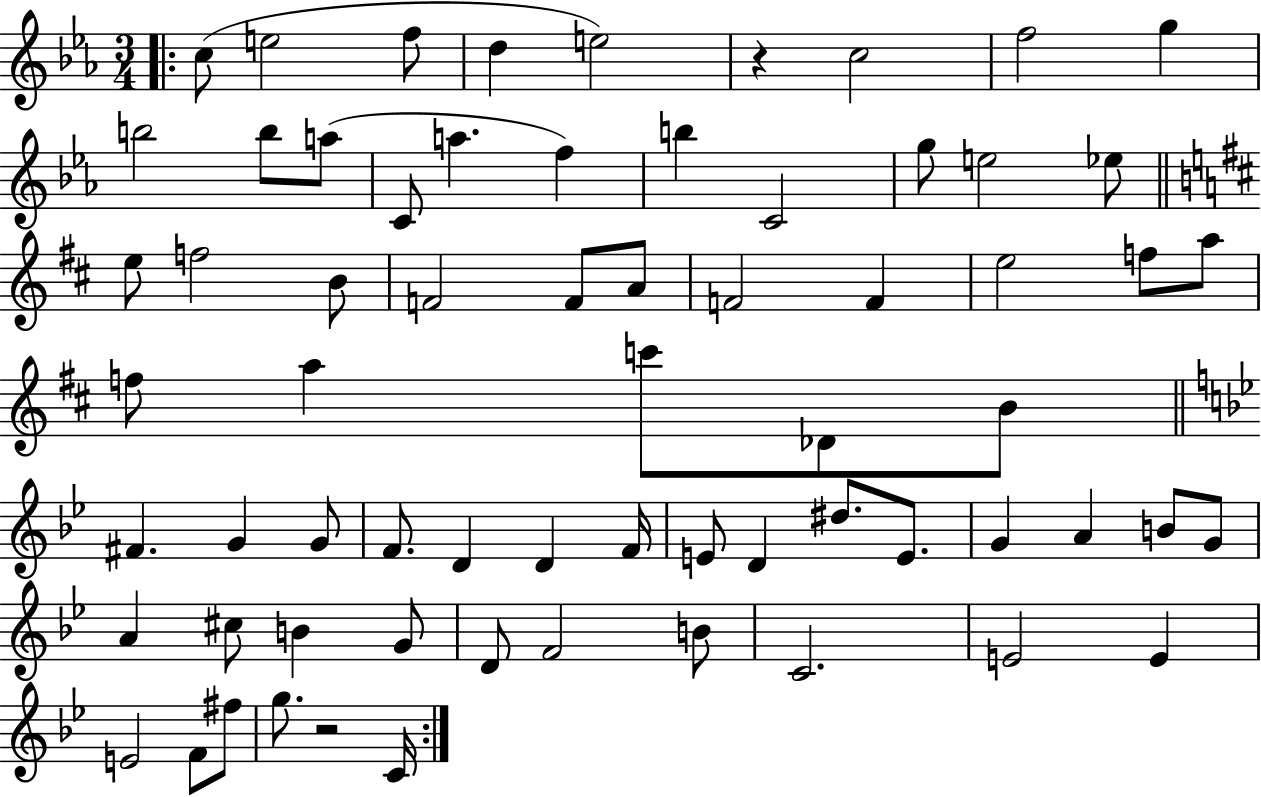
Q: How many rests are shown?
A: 2